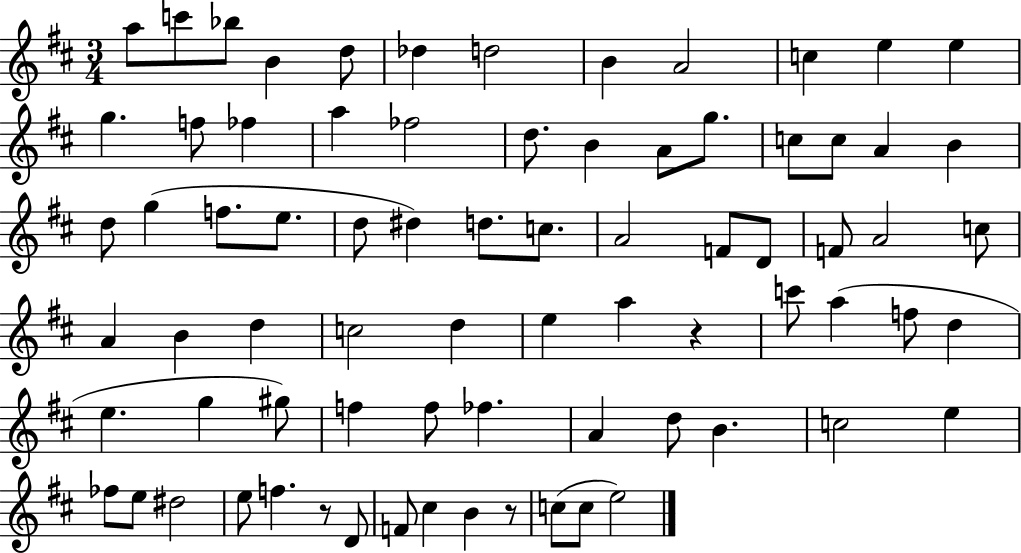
A5/e C6/e Bb5/e B4/q D5/e Db5/q D5/h B4/q A4/h C5/q E5/q E5/q G5/q. F5/e Fb5/q A5/q Fb5/h D5/e. B4/q A4/e G5/e. C5/e C5/e A4/q B4/q D5/e G5/q F5/e. E5/e. D5/e D#5/q D5/e. C5/e. A4/h F4/e D4/e F4/e A4/h C5/e A4/q B4/q D5/q C5/h D5/q E5/q A5/q R/q C6/e A5/q F5/e D5/q E5/q. G5/q G#5/e F5/q F5/e Fb5/q. A4/q D5/e B4/q. C5/h E5/q Fb5/e E5/e D#5/h E5/e F5/q. R/e D4/e F4/e C#5/q B4/q R/e C5/e C5/e E5/h